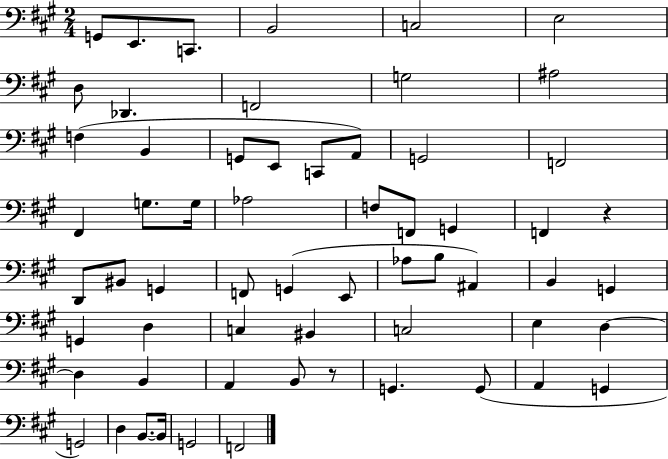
X:1
T:
M:2/4
L:1/8
K:A clef=bass
=G,, E,,3/2 =C,,3/2 | B,,4 | =C,4 | E,4 |
D, _D,,3 | =F,,4 | =G,4 | ^A,4 |
(=F,2 B,,2 | =G,, E,, =C,, A,,) | =G,,4 | =F,,4 |
F,,2 =G,3/2 =G,/2 | _A,4 | =F, =F,, =G,,2 | =F,,2 z2 |
D,, ^B,, =G,,2 | =F,, (=G,,2 E,, | _A, B, ^A,,2) | B,,2 =G,,2 |
=G,,2 D,2 | =C,2 ^B,,2 | =C,4 | E,2 D,2- |
D,2 B,,2 | A,,2 B,, z | =G,,3 (=G,, | A,,2 =G,,2 |
=G,,4) | D,2 B,,3/2- B,,/2 | =G,,4 | =F,,4 |]